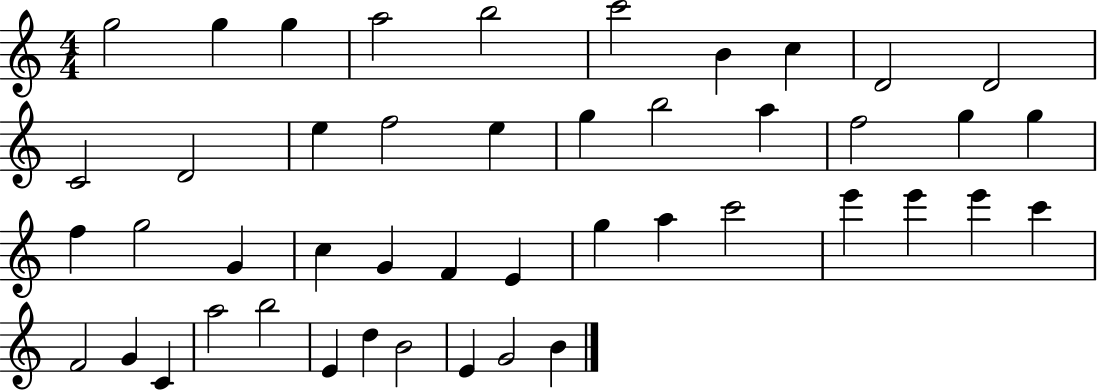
G5/h G5/q G5/q A5/h B5/h C6/h B4/q C5/q D4/h D4/h C4/h D4/h E5/q F5/h E5/q G5/q B5/h A5/q F5/h G5/q G5/q F5/q G5/h G4/q C5/q G4/q F4/q E4/q G5/q A5/q C6/h E6/q E6/q E6/q C6/q F4/h G4/q C4/q A5/h B5/h E4/q D5/q B4/h E4/q G4/h B4/q